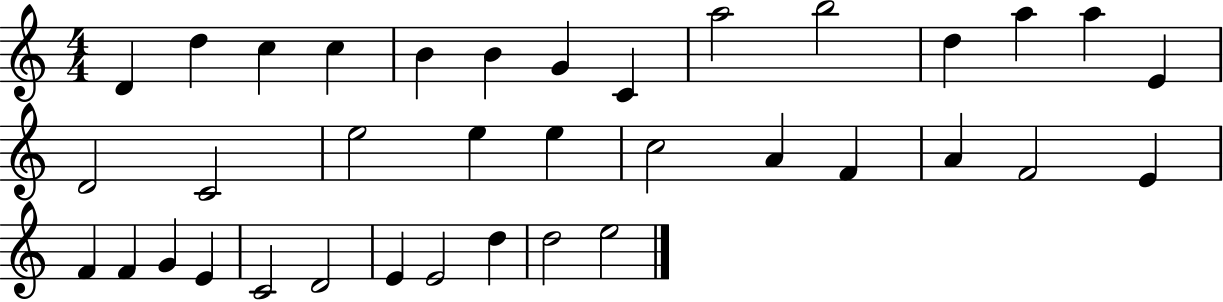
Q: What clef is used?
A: treble